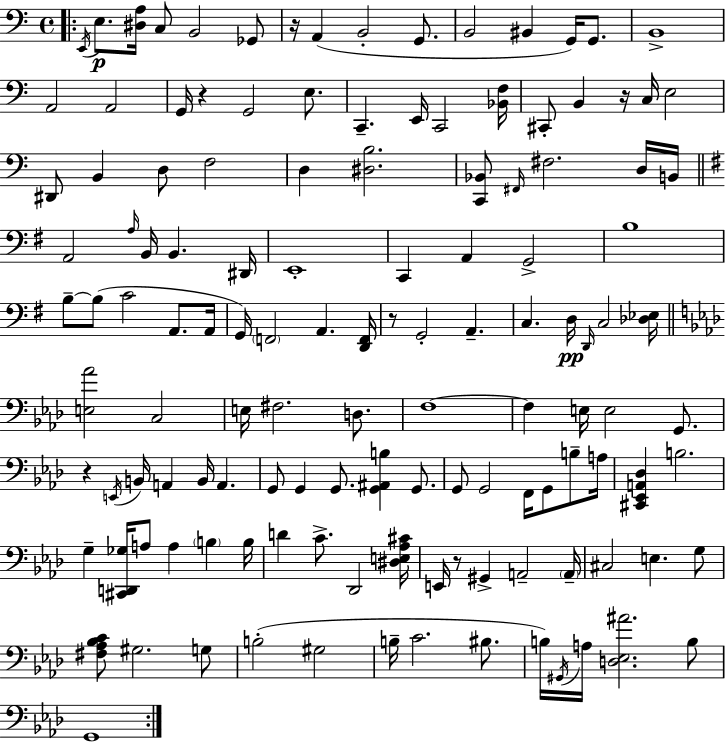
{E2/s} E3/e. [D#3,A3]/s C3/e B2/h Gb2/e R/s A2/q B2/h G2/e. B2/h B#2/q G2/s G2/e. B2/w A2/h A2/h G2/s R/q G2/h E3/e. C2/q. E2/s C2/h [Bb2,F3]/s C#2/e B2/q R/s C3/s E3/h D#2/e B2/q D3/e F3/h D3/q [D#3,B3]/h. [C2,Bb2]/e {F#2/s} F#3/h. D3/s B2/s A2/h {A3/s} B2/s B2/q. D#2/s E2/w C2/q A2/q G2/h B3/w B3/e B3/e C4/h A2/e. A2/s G2/s F2/h A2/q. [D2,F2]/s R/e G2/h A2/q. C3/q. D3/s {D2/s} C3/h [Db3,Eb3]/s [E3,Ab4]/h C3/h E3/s F#3/h. D3/e. F3/w F3/q E3/s E3/h G2/e. R/q {E2/s} B2/s A2/q B2/s A2/q. G2/e G2/q G2/e. [G2,A#2,B3]/q G2/e. G2/e G2/h F2/s G2/e B3/e A3/s [C#2,Eb2,A2,Db3]/q B3/h. G3/q [C#2,D2,Gb3]/s A3/e A3/q B3/q B3/s D4/q C4/e. Db2/h [D#3,E3,Ab3,C#4]/s E2/s R/e G#2/q A2/h A2/s C#3/h E3/q. G3/e [F#3,Ab3,Bb3,C4]/e G#3/h. G3/e B3/h G#3/h B3/s C4/h. B#3/e. B3/s {G#2/s} A3/s [D3,Eb3,A#4]/h. B3/e G2/w